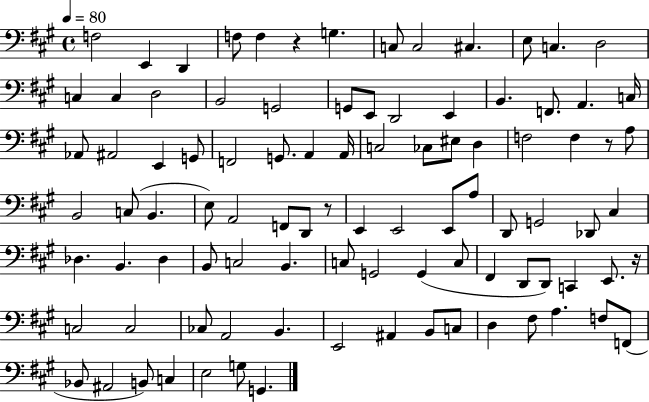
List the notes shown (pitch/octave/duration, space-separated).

F3/h E2/q D2/q F3/e F3/q R/q G3/q. C3/e C3/h C#3/q. E3/e C3/q. D3/h C3/q C3/q D3/h B2/h G2/h G2/e E2/e D2/h E2/q B2/q. F2/e. A2/q. C3/s Ab2/e A#2/h E2/q G2/e F2/h G2/e. A2/q A2/s C3/h Cb3/e E#3/e D3/q F3/h F3/q R/e A3/e B2/h C3/e B2/q. E3/e A2/h F2/e D2/e R/e E2/q E2/h E2/e A3/e D2/e G2/h Db2/e C#3/q Db3/q. B2/q. Db3/q B2/e C3/h B2/q. C3/e G2/h G2/q C3/e F#2/q D2/e D2/e C2/q E2/e. R/s C3/h C3/h Cb3/e A2/h B2/q. E2/h A#2/q B2/e C3/e D3/q F#3/e A3/q. F3/e F2/e Bb2/e A#2/h B2/e C3/q E3/h G3/e G2/q.